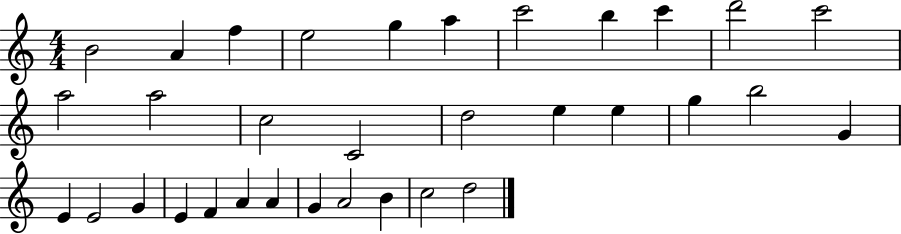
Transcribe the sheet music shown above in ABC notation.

X:1
T:
M:4/4
L:1/8
K:C
B4 A2 f2 | e4 g2 a2 | c'4 b2 c'2 | d'4 c'4 |
a4 a4 | c4 C4 | d4 e2 e2 | g2 b4 G2 |
E2 E4 G2 | E2 F2 A2 A2 | G2 A4 B2 | c4 d4 |]